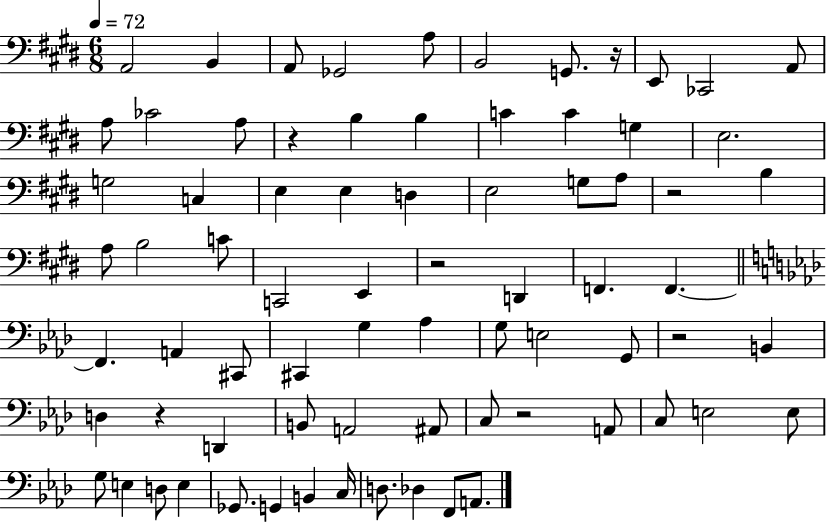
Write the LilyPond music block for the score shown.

{
  \clef bass
  \numericTimeSignature
  \time 6/8
  \key e \major
  \tempo 4 = 72
  a,2 b,4 | a,8 ges,2 a8 | b,2 g,8. r16 | e,8 ces,2 a,8 | \break a8 ces'2 a8 | r4 b4 b4 | c'4 c'4 g4 | e2. | \break g2 c4 | e4 e4 d4 | e2 g8 a8 | r2 b4 | \break a8 b2 c'8 | c,2 e,4 | r2 d,4 | f,4. f,4.~ | \break \bar "||" \break \key f \minor f,4. a,4 cis,8 | cis,4 g4 aes4 | g8 e2 g,8 | r2 b,4 | \break d4 r4 d,4 | b,8 a,2 ais,8 | c8 r2 a,8 | c8 e2 e8 | \break g8 e4 d8 e4 | ges,8. g,4 b,4 c16 | d8. des4 f,8 a,8. | \bar "|."
}